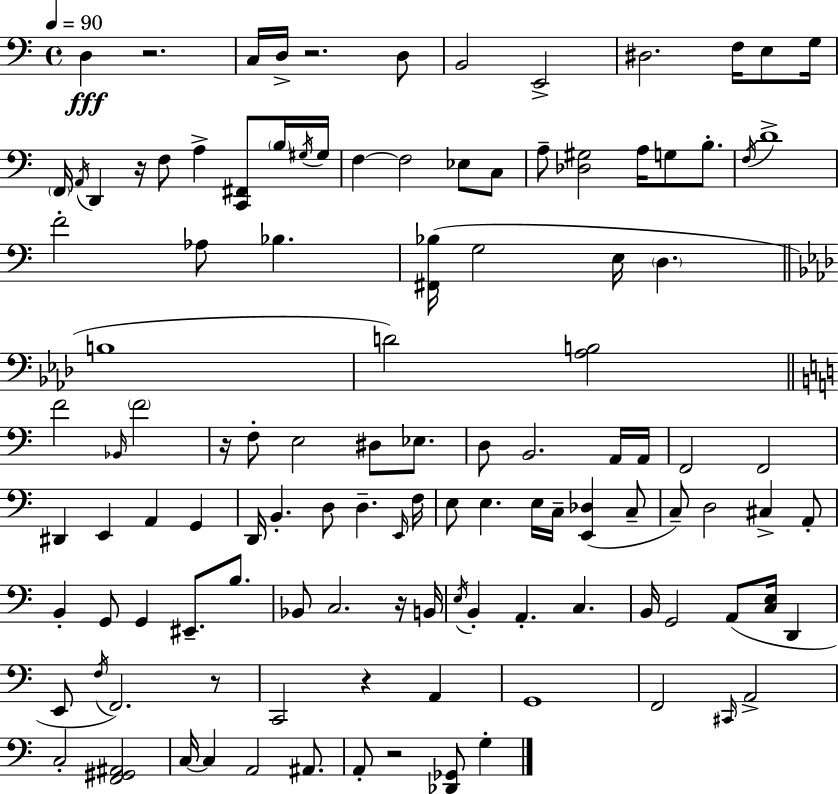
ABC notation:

X:1
T:
M:C
L:1/8
Q:1/4=90
K:C clef=bass
!fff!D,2 z6 | C,/2 !accent!D,/2 z6 D, | B,,4 !accent!E,,4 | ^D,6 F,/2 E, G,/2 |
F,,/2 {/A,,/2} D,,2 z/2 F, !accent!A,2 [C,,^F,,] B,/2 {/^G,/2} ^G,/2 | F,2- F,4 _E, C, | !tenuto!A, [_D,^G,]4 A,/2 =G, .B,3/2 | {/F,/2} !accent!D8 |
.F4 _A, _B,3 | ([^F,,_B,]/2 G,4 E,/2 D,3 ||
K:Ab clef=bass
=B,8 | =D4) [A,=B,]4 ||
K:C clef=bass
F4 {_B,,/2} F4 | z/2 .F, E,4 ^D, _E,3/2 | D, B,,6 A,,/2 A,,/2 | F,,4 F,,4 |
^D,,2 E,,2 A,,2 G,,2 | D,,/2 .B,,3 D, !tenuto!D,3 {E,,/2} F,/2 | E, E,3 E,/2 !tenuto!C,/2 ([E,,_D,]2 !tenuto!C, | !tenuto!C,) D,4 !accent!^C,2 .A,, |
.B,,2 G,, G,,2 !tenuto!^E,,3/2 B,3/2 | _B,, C,6 z/2 =B,,/2 | {/E,/2} .B,,2 .A,,3 C,3 | B,,/2 G,,4 (A,, [C,E,]/2 D,,2 |
E,, {/F,/2} F,,6) z | C,,4 z2 A,,2 | G,,8 | F,,4 {^C,,/2} !accent!A,,4 |
.C,4 [F,,^G,,^A,,]4 | C,/2- C,2 A,,4 ^A,,3/2 | .A,, z4 [_D,,_G,,] .=G,2 |]